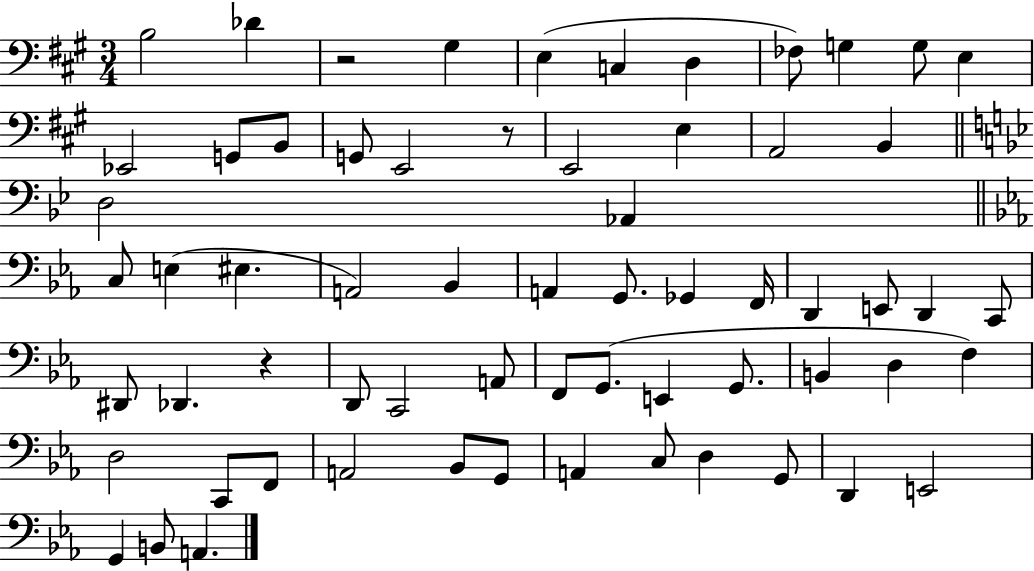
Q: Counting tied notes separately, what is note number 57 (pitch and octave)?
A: D2